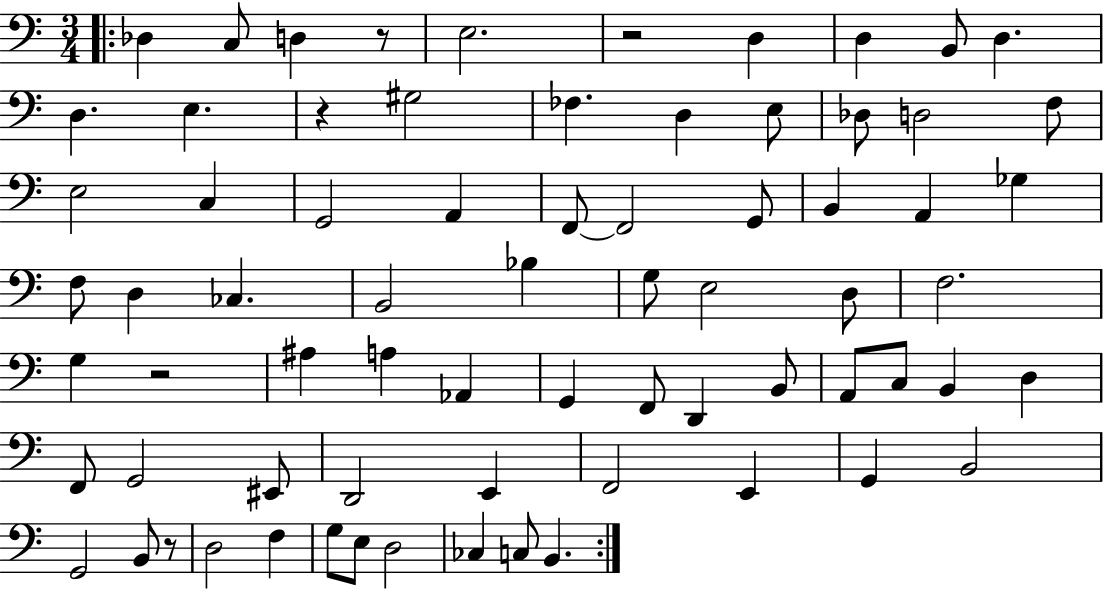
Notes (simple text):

Db3/q C3/e D3/q R/e E3/h. R/h D3/q D3/q B2/e D3/q. D3/q. E3/q. R/q G#3/h Fb3/q. D3/q E3/e Db3/e D3/h F3/e E3/h C3/q G2/h A2/q F2/e F2/h G2/e B2/q A2/q Gb3/q F3/e D3/q Cb3/q. B2/h Bb3/q G3/e E3/h D3/e F3/h. G3/q R/h A#3/q A3/q Ab2/q G2/q F2/e D2/q B2/e A2/e C3/e B2/q D3/q F2/e G2/h E#2/e D2/h E2/q F2/h E2/q G2/q B2/h G2/h B2/e R/e D3/h F3/q G3/e E3/e D3/h Cb3/q C3/e B2/q.